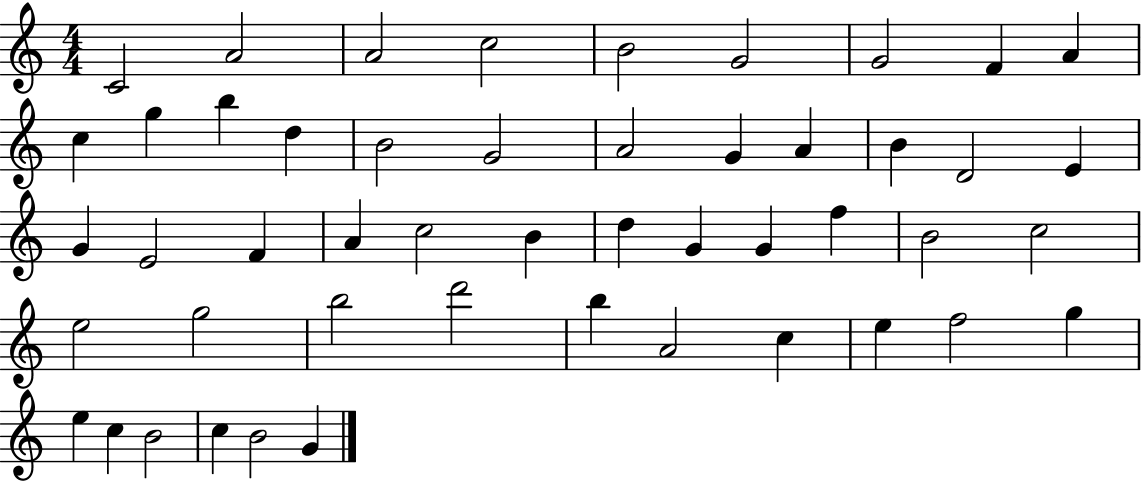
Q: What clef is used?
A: treble